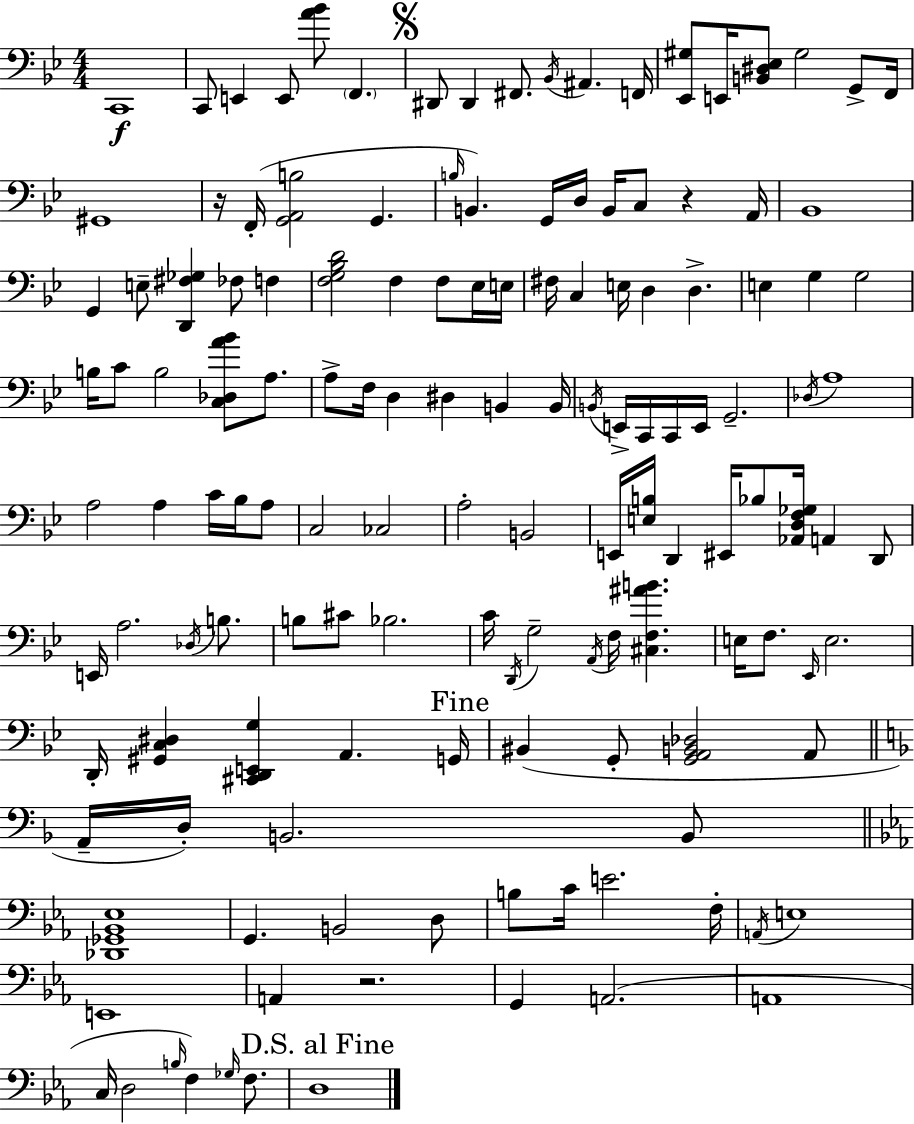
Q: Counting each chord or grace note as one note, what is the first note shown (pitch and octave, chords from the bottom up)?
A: C2